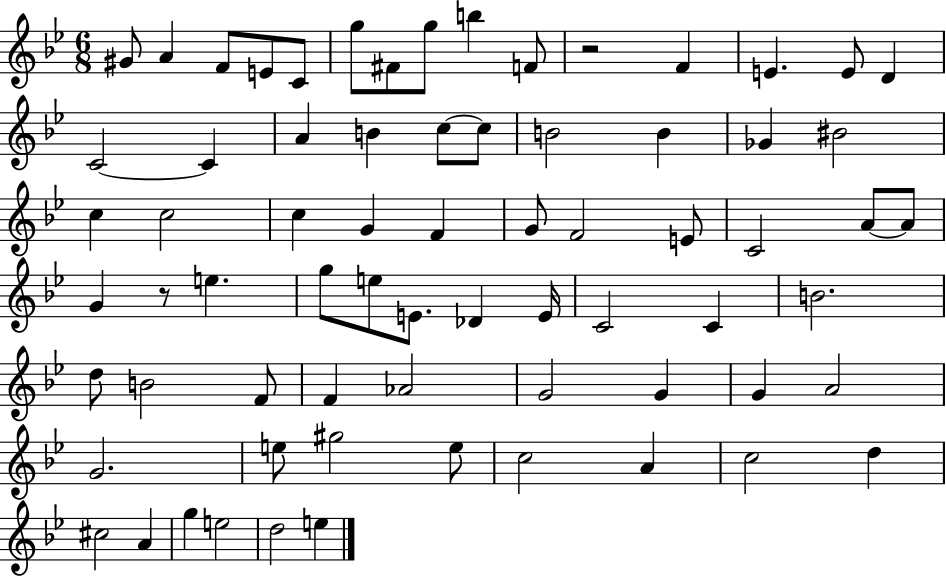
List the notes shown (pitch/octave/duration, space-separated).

G#4/e A4/q F4/e E4/e C4/e G5/e F#4/e G5/e B5/q F4/e R/h F4/q E4/q. E4/e D4/q C4/h C4/q A4/q B4/q C5/e C5/e B4/h B4/q Gb4/q B#4/h C5/q C5/h C5/q G4/q F4/q G4/e F4/h E4/e C4/h A4/e A4/e G4/q R/e E5/q. G5/e E5/e E4/e. Db4/q E4/s C4/h C4/q B4/h. D5/e B4/h F4/e F4/q Ab4/h G4/h G4/q G4/q A4/h G4/h. E5/e G#5/h E5/e C5/h A4/q C5/h D5/q C#5/h A4/q G5/q E5/h D5/h E5/q